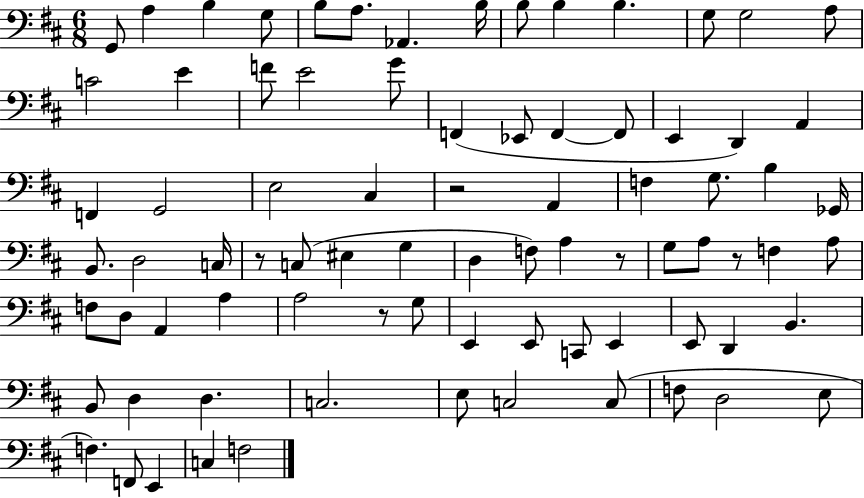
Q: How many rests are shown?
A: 5